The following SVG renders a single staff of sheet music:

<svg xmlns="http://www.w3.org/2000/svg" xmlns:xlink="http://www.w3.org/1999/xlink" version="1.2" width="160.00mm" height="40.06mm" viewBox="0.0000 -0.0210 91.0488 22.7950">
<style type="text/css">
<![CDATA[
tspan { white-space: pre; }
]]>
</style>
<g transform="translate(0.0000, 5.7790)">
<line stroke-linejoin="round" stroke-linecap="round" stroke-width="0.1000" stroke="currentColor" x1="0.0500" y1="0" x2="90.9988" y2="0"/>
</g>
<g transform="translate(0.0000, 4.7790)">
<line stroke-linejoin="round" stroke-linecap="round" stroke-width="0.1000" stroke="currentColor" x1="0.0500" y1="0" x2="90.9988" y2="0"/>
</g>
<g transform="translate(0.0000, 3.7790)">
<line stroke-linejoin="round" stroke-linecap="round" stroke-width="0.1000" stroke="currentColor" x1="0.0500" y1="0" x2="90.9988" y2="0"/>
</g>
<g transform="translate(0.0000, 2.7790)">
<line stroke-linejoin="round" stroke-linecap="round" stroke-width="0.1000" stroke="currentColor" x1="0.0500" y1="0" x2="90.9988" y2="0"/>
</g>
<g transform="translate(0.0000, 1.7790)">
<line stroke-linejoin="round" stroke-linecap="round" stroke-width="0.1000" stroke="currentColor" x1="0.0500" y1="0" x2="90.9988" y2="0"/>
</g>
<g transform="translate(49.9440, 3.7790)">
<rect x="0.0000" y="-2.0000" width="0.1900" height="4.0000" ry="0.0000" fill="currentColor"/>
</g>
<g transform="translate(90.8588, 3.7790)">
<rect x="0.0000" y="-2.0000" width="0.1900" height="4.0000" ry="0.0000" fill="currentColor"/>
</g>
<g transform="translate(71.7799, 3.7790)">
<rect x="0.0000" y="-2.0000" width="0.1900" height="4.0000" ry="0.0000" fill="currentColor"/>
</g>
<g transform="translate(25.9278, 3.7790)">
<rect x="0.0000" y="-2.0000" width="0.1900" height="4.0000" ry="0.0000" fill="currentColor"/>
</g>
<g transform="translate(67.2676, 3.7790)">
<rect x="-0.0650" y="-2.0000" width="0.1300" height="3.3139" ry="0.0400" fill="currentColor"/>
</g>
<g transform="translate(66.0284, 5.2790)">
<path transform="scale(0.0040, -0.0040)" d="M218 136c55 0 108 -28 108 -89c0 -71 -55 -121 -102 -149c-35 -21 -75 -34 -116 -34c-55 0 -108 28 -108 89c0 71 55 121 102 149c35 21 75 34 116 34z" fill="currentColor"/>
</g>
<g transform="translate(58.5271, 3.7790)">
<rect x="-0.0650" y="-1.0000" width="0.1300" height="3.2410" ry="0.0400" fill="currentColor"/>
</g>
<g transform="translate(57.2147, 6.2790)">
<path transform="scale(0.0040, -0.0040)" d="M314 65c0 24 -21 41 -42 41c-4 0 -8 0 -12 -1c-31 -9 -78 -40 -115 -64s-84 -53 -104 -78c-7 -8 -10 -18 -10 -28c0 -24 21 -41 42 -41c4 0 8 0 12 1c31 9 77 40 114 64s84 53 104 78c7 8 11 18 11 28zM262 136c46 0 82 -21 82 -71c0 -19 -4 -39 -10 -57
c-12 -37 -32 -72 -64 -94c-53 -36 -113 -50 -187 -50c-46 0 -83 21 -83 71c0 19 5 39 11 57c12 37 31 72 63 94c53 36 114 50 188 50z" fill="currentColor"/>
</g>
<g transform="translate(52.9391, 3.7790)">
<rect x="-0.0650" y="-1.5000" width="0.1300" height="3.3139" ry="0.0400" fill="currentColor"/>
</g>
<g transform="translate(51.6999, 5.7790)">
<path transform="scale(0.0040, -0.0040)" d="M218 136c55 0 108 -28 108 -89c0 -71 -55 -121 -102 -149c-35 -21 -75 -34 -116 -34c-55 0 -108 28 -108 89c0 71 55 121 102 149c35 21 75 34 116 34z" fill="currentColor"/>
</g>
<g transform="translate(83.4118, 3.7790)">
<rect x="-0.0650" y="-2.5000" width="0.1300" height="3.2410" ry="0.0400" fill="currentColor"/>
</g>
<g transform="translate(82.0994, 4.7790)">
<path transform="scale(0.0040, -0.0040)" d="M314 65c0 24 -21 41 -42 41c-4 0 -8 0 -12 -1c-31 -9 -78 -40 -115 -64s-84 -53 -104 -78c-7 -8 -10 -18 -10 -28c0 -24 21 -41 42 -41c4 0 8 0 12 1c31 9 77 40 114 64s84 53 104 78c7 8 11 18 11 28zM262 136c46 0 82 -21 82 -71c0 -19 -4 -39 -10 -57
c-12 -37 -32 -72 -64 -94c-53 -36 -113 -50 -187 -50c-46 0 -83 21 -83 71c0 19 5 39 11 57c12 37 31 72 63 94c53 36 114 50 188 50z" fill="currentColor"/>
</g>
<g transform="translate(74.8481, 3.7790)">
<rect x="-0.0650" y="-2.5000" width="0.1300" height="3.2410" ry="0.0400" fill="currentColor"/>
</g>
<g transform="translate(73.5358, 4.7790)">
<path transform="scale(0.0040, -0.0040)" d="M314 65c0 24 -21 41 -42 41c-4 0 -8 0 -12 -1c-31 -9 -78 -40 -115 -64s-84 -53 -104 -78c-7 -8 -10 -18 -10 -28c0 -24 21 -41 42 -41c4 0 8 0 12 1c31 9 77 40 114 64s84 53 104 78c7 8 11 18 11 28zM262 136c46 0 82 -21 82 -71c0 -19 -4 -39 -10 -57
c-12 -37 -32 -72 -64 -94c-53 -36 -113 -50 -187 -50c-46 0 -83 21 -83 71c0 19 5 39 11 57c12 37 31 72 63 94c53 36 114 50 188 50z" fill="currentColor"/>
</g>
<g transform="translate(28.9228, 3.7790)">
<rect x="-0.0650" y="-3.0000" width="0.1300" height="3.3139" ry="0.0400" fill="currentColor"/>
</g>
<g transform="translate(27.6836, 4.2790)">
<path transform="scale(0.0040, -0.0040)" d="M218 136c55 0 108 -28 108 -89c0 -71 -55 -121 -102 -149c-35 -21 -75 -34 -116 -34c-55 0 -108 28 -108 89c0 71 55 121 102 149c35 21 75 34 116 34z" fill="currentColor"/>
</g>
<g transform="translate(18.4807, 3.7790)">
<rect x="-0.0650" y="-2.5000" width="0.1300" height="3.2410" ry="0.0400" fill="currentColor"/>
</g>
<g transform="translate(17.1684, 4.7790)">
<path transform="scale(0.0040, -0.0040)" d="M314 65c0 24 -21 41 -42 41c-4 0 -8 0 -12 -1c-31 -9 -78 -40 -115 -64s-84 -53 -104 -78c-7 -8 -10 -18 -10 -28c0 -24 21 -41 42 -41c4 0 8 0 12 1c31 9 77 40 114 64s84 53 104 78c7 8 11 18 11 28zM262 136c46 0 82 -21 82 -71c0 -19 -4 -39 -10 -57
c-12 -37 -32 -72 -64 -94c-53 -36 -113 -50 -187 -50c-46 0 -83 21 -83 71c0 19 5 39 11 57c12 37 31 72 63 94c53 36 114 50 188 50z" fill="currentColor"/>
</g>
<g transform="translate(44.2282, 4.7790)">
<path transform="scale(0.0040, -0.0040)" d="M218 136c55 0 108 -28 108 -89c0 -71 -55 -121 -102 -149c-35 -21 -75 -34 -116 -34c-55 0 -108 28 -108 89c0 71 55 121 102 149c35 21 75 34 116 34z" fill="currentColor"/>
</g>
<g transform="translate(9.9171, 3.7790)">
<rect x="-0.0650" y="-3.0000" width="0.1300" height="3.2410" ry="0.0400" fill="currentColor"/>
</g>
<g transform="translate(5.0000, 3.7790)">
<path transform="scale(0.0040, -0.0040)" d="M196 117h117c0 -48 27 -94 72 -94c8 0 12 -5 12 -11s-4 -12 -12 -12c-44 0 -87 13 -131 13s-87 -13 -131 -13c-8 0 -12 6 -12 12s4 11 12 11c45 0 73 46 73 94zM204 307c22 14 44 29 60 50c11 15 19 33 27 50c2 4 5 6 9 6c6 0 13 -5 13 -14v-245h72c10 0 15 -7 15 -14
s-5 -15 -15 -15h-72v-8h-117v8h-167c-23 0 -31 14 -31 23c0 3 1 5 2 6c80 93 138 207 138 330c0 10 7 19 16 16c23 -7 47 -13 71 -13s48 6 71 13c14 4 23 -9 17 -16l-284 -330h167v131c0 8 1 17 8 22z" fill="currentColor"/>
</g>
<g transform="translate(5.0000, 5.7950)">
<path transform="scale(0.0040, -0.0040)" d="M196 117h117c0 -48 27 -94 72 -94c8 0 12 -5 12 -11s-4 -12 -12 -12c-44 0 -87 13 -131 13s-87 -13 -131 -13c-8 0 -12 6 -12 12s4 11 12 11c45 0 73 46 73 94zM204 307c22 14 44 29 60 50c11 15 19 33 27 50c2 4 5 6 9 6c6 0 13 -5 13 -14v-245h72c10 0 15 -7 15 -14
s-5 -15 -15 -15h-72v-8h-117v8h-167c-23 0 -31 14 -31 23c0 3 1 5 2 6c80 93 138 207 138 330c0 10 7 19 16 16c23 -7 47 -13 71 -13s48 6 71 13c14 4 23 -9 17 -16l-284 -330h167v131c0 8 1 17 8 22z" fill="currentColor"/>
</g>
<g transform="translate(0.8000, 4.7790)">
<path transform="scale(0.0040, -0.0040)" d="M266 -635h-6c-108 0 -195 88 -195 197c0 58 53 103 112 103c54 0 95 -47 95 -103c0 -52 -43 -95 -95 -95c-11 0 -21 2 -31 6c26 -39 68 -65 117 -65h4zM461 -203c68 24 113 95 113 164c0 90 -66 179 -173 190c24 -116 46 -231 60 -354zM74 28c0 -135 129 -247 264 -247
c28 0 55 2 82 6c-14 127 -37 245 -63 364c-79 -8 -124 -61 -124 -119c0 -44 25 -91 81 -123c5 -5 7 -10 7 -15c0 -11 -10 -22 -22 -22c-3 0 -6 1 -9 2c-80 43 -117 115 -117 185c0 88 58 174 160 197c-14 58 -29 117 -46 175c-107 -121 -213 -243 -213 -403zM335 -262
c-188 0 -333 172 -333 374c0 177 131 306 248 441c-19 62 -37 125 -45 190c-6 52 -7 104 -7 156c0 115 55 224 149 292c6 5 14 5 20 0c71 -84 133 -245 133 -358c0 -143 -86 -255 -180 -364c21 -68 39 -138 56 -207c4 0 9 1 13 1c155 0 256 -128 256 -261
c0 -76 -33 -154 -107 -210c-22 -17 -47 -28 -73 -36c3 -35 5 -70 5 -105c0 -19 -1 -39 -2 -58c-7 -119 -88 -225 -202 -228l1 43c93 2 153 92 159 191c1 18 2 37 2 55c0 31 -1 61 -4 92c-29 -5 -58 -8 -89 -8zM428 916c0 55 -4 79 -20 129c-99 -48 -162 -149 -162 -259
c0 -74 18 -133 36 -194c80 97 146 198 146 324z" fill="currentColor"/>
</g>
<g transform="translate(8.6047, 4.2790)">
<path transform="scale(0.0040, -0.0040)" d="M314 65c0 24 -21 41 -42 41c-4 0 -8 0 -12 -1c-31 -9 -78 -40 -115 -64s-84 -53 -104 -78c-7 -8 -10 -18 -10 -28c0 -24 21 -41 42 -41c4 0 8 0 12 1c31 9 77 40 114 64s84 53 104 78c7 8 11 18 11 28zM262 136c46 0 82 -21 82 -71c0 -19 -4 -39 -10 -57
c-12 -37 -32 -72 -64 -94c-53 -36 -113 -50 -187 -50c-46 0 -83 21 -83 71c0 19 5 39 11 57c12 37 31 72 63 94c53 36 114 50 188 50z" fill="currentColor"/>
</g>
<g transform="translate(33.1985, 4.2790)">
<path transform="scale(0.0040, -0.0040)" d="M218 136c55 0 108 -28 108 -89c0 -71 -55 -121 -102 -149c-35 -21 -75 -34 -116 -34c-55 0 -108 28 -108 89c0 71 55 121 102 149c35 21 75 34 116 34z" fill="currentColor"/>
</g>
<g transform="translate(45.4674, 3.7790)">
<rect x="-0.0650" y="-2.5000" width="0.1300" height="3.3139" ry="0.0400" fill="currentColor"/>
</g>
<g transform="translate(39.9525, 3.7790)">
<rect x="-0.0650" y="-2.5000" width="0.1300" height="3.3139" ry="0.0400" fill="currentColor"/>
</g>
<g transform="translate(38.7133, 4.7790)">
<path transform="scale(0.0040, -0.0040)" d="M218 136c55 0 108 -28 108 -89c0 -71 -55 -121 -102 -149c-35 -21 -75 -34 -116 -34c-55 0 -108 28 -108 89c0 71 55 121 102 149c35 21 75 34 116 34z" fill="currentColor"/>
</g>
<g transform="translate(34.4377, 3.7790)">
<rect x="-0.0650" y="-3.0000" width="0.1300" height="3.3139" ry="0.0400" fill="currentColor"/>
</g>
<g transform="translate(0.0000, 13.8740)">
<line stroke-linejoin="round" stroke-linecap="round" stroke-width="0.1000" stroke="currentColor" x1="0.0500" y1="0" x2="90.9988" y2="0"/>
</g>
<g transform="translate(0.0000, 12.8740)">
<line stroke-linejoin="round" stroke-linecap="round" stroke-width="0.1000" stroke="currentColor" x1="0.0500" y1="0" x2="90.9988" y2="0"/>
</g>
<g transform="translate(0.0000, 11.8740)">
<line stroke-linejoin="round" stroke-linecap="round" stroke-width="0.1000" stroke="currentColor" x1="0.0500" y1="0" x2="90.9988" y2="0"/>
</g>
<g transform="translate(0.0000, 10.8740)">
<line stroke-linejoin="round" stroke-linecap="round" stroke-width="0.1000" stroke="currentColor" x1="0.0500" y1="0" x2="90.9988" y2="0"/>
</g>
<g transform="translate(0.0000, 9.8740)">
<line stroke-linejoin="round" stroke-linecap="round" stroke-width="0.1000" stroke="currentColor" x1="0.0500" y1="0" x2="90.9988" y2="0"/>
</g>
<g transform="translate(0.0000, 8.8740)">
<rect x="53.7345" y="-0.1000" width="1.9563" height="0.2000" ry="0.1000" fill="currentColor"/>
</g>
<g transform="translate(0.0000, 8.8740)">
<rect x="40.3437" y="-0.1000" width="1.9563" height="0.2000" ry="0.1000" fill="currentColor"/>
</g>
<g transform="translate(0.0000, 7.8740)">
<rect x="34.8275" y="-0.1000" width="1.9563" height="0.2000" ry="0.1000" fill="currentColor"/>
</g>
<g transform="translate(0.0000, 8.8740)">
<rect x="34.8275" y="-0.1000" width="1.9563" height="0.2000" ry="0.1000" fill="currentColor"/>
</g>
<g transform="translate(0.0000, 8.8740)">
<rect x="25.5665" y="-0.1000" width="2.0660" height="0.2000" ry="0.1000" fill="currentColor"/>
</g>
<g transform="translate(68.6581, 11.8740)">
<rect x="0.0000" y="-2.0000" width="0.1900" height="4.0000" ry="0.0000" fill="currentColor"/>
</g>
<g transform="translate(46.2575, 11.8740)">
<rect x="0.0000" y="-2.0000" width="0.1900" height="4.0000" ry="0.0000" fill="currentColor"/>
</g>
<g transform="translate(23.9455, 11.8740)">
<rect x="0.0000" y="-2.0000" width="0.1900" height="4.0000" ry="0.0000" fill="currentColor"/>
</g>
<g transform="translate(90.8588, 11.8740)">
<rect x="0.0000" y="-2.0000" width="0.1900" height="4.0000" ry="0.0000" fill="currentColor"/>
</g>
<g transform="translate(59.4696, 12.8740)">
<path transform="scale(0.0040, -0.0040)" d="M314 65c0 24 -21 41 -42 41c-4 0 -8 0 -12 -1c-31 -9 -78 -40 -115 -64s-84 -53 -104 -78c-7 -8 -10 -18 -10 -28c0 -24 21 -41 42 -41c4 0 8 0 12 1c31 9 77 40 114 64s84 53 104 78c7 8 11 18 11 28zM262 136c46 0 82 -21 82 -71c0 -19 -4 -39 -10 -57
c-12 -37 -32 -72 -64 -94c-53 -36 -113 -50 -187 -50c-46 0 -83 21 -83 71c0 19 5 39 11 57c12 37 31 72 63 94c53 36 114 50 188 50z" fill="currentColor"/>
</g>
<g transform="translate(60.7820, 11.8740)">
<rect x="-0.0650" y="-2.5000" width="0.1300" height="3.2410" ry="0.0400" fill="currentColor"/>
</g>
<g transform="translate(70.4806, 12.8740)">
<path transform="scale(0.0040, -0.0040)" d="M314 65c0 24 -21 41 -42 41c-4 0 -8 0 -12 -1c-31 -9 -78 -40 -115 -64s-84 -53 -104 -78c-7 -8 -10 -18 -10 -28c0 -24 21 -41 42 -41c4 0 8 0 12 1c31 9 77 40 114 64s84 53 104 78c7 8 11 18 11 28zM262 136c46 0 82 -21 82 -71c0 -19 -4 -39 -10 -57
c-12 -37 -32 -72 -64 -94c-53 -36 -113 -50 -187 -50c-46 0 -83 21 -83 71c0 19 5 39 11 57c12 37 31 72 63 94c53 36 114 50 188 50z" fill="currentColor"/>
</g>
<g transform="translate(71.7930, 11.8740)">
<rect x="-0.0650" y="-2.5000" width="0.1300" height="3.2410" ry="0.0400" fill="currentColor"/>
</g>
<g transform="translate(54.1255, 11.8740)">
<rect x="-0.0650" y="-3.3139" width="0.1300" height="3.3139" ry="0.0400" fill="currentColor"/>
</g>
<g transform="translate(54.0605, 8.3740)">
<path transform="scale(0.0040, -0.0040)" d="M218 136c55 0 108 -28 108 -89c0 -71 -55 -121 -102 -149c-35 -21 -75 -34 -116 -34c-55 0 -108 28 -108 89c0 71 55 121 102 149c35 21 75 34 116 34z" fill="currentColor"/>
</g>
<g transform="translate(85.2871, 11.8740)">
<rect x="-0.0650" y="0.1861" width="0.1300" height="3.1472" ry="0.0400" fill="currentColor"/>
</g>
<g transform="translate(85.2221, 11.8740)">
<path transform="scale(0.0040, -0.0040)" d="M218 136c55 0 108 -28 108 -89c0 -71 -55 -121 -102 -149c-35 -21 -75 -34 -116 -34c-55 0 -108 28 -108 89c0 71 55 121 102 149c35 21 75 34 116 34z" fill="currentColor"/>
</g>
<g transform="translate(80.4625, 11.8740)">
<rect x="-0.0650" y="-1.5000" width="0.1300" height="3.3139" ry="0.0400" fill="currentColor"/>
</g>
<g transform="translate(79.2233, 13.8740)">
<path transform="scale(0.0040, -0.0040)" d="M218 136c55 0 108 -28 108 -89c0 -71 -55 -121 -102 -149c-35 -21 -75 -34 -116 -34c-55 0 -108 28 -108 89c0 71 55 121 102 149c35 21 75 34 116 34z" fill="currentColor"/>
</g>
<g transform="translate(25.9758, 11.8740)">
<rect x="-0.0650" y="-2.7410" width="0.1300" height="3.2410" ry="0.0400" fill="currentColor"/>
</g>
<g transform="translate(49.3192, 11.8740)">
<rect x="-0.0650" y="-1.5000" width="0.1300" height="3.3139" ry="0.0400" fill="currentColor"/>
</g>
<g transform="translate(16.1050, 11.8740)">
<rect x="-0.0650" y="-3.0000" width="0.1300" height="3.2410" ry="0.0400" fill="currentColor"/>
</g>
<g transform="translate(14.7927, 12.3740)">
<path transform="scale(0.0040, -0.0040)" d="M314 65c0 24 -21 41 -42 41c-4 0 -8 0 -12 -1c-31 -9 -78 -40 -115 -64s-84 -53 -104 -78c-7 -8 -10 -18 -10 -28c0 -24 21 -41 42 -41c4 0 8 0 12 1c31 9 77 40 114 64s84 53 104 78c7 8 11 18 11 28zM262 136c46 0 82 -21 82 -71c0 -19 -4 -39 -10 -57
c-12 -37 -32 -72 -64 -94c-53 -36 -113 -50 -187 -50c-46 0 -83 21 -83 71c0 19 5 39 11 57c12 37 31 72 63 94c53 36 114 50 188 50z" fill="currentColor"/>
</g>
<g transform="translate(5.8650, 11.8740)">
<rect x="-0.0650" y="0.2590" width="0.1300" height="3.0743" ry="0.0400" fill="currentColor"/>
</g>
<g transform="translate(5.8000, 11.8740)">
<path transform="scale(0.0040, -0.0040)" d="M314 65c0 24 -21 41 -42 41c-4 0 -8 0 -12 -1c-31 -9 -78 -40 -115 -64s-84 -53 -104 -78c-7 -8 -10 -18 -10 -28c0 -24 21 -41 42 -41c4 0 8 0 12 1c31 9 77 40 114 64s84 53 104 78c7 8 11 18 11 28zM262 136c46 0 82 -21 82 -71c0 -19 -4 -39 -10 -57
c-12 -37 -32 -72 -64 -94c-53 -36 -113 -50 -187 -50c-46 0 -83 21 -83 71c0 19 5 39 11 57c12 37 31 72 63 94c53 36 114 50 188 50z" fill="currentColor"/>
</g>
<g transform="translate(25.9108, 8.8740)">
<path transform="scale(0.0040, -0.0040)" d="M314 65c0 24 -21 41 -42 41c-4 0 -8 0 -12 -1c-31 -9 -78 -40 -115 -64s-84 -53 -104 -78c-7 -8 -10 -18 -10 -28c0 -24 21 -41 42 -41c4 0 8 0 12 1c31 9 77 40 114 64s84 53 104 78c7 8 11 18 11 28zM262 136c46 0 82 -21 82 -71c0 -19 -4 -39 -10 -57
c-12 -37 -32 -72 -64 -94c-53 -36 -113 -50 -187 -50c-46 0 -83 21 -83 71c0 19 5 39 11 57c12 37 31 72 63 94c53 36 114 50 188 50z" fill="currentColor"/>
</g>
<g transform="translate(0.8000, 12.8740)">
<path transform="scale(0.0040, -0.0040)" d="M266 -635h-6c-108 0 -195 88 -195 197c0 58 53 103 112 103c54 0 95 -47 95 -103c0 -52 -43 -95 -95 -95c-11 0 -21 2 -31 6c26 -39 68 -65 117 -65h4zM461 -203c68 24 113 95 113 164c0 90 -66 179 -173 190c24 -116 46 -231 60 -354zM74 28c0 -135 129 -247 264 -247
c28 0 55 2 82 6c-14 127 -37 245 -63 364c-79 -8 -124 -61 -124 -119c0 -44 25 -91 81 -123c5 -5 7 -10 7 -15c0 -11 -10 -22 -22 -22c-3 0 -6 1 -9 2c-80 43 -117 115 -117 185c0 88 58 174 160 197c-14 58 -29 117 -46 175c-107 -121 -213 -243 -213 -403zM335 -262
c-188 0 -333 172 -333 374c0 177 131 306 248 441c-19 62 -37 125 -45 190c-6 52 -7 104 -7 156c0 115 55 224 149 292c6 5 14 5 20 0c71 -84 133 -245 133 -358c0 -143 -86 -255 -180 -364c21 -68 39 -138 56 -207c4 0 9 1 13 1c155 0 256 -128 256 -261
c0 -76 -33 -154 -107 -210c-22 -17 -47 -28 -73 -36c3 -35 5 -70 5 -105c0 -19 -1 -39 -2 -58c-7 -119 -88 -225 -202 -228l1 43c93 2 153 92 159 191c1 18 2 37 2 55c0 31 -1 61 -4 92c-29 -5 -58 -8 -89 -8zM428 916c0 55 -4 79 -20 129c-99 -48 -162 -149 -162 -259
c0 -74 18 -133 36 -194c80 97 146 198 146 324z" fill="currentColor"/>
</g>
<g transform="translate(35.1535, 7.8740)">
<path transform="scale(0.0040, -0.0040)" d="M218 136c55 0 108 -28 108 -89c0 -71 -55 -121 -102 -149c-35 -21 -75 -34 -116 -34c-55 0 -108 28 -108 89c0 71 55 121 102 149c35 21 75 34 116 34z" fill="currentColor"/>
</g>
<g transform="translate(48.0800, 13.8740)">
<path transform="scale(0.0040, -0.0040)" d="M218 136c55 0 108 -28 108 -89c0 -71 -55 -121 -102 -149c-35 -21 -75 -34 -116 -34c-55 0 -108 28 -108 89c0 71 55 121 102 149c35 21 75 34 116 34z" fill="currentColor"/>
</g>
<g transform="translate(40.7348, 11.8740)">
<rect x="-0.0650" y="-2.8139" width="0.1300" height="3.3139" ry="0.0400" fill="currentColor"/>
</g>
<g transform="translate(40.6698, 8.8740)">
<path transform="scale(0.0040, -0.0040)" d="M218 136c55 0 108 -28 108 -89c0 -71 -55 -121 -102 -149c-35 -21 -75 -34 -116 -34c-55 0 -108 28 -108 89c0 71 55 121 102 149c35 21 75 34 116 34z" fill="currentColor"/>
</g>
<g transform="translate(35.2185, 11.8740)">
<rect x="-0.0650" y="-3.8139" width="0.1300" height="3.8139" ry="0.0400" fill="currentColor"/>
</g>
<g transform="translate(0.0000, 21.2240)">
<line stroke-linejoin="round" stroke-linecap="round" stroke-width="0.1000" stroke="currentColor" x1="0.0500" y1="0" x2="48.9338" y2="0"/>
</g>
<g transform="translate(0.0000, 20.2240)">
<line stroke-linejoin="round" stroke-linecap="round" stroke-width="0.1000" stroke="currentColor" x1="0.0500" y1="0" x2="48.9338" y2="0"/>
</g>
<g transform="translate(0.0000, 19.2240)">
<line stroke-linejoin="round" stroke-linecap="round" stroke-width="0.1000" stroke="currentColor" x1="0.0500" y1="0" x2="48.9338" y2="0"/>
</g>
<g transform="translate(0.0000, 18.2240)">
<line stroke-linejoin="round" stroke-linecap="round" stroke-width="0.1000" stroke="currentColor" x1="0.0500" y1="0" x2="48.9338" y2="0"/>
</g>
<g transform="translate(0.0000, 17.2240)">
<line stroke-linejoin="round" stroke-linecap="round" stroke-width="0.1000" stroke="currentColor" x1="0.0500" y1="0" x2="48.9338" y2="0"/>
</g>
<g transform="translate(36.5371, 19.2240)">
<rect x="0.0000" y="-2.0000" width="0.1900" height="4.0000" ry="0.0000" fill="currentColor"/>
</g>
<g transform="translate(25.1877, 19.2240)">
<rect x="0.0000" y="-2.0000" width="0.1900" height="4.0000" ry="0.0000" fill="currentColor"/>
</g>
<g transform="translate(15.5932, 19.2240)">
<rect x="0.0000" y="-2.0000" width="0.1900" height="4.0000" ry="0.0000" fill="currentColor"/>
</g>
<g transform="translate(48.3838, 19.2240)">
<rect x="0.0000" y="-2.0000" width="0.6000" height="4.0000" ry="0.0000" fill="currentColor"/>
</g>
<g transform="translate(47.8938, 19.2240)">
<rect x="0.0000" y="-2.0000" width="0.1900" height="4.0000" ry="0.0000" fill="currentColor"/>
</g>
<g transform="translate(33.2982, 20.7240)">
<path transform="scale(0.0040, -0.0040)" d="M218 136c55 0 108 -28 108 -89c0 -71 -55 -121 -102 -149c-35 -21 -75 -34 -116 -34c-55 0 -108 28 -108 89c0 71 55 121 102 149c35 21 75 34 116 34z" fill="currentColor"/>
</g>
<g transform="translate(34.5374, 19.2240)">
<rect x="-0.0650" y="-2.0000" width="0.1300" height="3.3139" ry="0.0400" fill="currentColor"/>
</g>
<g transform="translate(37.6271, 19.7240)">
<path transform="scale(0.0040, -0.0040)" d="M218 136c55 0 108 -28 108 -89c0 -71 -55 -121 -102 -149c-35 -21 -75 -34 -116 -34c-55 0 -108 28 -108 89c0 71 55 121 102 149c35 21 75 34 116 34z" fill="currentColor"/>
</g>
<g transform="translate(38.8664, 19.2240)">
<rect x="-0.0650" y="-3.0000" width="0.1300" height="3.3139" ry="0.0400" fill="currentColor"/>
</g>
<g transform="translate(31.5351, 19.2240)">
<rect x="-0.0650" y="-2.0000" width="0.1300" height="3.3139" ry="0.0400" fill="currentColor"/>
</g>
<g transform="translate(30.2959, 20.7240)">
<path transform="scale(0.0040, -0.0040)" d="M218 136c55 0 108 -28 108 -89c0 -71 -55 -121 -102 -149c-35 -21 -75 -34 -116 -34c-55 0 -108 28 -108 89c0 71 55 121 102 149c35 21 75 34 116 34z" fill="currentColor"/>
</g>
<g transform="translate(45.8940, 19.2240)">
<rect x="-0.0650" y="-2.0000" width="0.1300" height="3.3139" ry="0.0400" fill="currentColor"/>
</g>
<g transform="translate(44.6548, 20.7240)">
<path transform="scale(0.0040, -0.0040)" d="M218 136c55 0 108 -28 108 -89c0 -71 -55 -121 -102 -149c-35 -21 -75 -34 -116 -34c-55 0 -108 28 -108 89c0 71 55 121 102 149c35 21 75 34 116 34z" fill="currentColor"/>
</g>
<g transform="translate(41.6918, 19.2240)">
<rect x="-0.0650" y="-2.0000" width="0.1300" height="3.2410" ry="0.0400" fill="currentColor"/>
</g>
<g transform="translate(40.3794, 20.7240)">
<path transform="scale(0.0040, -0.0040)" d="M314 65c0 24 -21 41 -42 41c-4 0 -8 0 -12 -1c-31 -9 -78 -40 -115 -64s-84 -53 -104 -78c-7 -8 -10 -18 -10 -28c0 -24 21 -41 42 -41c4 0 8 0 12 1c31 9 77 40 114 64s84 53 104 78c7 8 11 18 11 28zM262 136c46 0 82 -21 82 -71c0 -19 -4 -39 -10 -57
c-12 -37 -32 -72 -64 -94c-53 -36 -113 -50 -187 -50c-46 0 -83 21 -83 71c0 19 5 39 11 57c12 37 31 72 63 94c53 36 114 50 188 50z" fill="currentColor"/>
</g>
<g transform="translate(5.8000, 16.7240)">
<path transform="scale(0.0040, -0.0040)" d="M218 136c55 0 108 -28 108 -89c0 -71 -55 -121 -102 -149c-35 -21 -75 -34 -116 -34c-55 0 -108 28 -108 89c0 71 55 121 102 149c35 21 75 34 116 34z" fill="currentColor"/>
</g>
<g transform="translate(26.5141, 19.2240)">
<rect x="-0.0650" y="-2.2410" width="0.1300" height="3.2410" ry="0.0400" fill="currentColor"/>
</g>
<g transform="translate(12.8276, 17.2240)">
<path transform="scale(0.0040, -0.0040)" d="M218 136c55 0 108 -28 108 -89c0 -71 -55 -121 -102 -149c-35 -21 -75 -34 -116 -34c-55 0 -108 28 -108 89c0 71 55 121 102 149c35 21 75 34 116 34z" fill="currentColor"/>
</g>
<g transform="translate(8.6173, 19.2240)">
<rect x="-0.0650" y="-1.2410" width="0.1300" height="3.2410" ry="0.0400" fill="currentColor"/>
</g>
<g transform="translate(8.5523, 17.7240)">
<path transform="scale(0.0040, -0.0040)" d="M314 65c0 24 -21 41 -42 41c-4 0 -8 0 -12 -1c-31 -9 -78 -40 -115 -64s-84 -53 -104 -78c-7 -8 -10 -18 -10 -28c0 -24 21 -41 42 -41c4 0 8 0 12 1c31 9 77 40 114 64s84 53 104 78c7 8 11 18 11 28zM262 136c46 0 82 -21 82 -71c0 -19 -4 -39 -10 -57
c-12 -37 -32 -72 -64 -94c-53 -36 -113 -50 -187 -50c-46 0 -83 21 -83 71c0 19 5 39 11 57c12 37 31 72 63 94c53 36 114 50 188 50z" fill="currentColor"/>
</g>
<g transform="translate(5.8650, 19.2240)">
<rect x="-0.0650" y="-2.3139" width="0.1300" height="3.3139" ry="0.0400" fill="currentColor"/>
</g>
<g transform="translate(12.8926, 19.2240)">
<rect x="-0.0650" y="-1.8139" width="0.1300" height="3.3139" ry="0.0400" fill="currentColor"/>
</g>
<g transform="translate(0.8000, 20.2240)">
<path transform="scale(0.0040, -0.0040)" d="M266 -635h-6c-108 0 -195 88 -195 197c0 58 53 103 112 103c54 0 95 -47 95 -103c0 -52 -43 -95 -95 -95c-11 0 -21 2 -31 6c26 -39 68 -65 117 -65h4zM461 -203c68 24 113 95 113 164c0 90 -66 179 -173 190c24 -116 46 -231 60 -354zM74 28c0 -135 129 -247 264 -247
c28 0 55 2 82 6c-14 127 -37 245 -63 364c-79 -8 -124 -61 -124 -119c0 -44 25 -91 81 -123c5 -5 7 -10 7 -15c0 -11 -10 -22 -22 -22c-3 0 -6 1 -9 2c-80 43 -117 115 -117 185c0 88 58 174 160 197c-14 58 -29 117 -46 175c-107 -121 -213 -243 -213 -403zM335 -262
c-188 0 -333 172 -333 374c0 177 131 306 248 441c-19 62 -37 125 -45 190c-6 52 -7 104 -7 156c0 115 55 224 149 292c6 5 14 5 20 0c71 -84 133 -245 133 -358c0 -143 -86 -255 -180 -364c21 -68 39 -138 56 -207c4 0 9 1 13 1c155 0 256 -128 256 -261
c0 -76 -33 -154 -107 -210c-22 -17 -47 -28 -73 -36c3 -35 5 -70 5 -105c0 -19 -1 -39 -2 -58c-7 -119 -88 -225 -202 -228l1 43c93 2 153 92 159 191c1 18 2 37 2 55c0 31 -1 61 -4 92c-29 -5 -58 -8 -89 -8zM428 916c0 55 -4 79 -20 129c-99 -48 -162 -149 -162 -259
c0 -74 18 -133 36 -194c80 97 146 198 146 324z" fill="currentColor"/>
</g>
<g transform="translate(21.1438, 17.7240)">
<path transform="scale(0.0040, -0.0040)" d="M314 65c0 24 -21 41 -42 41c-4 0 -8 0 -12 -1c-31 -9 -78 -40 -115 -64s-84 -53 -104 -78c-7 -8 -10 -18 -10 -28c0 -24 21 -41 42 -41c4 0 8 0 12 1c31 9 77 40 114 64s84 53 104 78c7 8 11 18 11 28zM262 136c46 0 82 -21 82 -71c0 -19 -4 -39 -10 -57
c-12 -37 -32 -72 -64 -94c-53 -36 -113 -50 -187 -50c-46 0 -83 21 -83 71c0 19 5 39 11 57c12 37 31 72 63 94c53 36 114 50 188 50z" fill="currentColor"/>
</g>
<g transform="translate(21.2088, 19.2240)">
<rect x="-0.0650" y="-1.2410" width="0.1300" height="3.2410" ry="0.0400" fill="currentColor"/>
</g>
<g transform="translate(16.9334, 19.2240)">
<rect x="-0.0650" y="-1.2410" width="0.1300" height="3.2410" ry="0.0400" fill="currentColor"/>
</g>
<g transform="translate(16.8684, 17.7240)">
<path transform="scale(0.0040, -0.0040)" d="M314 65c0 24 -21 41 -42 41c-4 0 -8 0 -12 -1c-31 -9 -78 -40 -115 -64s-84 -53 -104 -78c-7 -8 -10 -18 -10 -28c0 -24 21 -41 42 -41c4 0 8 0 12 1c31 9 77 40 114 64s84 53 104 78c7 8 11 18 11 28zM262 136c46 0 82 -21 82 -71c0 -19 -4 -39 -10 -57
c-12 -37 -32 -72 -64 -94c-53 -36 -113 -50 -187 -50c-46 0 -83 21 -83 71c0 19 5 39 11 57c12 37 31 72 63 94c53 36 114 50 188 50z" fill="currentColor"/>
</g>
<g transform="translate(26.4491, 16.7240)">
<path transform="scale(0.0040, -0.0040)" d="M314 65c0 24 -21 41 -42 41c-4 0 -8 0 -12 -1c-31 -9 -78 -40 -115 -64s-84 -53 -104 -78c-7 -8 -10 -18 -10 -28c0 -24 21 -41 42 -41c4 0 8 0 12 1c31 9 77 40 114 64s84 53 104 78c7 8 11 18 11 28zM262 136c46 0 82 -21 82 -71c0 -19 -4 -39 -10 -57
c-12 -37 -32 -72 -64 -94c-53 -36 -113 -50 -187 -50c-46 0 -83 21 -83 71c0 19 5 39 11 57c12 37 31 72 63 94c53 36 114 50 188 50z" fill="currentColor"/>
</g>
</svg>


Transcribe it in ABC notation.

X:1
T:
M:4/4
L:1/8
K:C
A4 G4 | A2 A2 G2 G2 | E2 D4 F2 | G4 G4 |
B4 A4 | a4 c'2 a2 | E2 b2 G4 | G4 E2 B2 |
g2 e4 f2 | e4 e4 | g4 F2 F2 | A2 F4 F2 |]